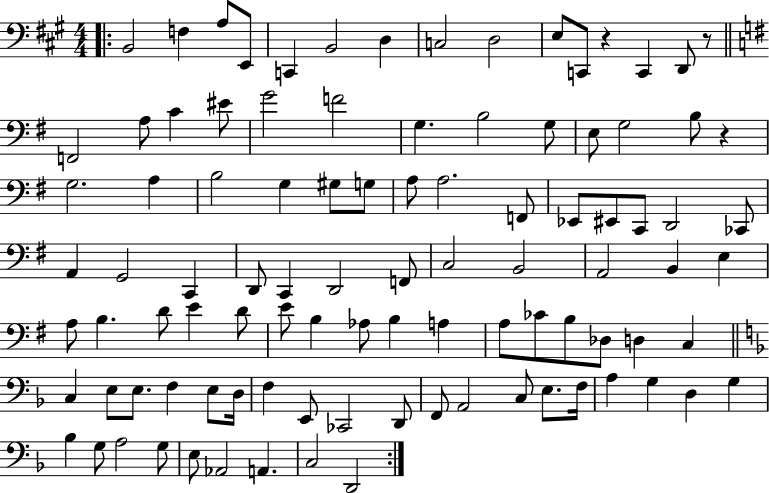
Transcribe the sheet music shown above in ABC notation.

X:1
T:
M:4/4
L:1/8
K:A clef=bass
|: B,,4 =F,2 A, E,, | =C,,2 B,,4 D,2 | =C,4 D,4 | E, =C,, z2 =C,,2 D,, z ||
K:G clef=bass
=F,,4 A, C2 ^E | G4 =F4 | G,3 B,4 G, | E, G,4 B, z2 |
G,6 A,2 | B,4 G,2 ^G, =G, | A, A,6 =F,, | _E,, ^E,, C,, D,,4 _C,, |
A,,2 G,,4 C,,2 | D,, C,,2 D,,4 =F,, | C,4 B,,4 | A,,4 B,,2 E,2 |
A, B,3 D E2 D | E B,2 _A, B,2 =A,2 | A, _C B, _D, =D,2 =C,2 ||
K:Dm clef=bass
C,2 E, E,3/2 F,2 E, D,/2 | F,2 E,, _C,,4 D,, | F,, A,,4 C, E,3/2 F,/2 | A,2 G,2 D,2 G,2 |
B,2 G, A,4 G, | E, _A,,4 =A,,3 | C,4 D,,4 :|